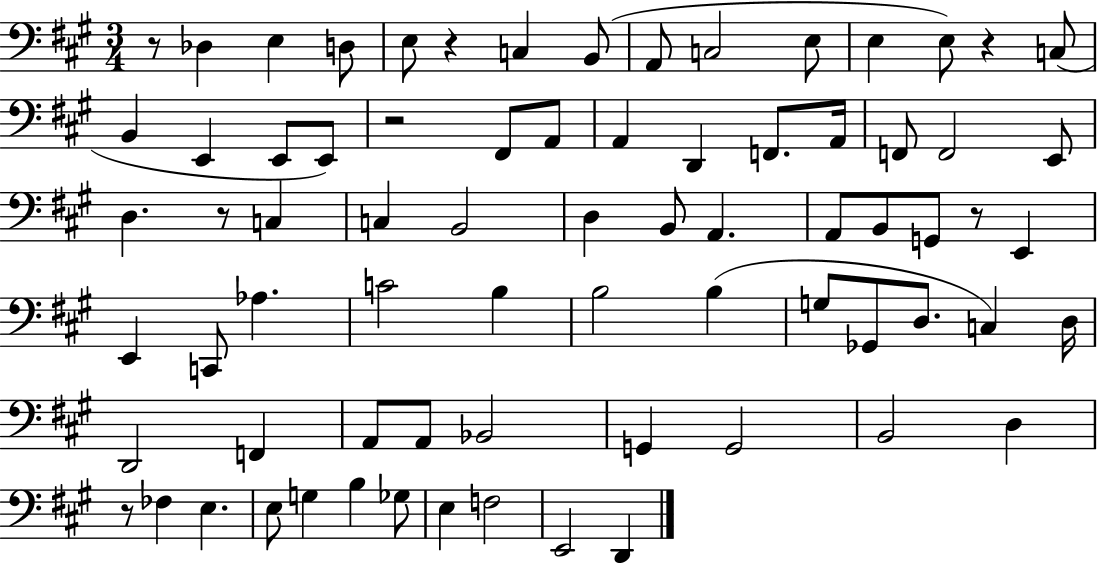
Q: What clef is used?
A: bass